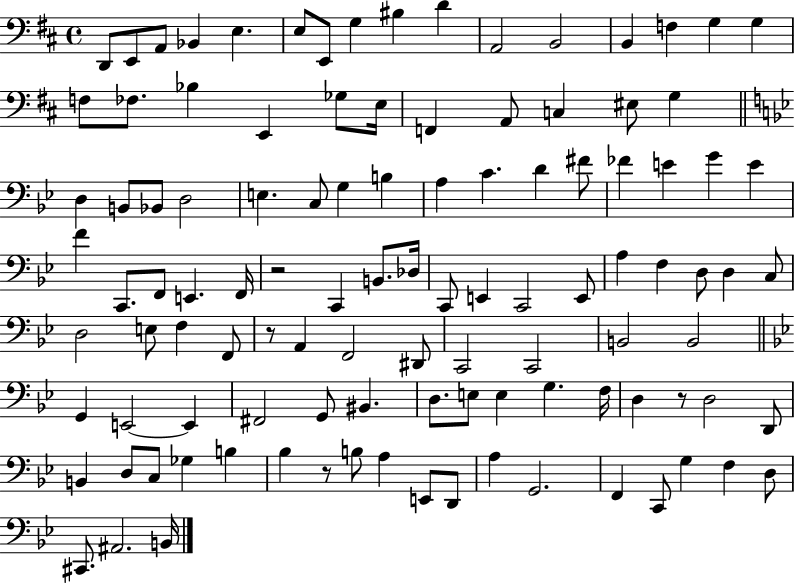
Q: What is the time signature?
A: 4/4